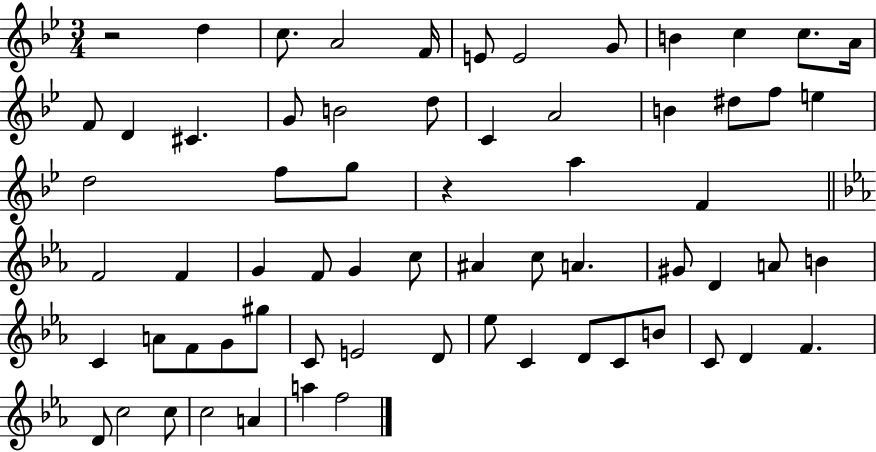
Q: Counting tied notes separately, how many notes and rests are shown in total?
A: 66